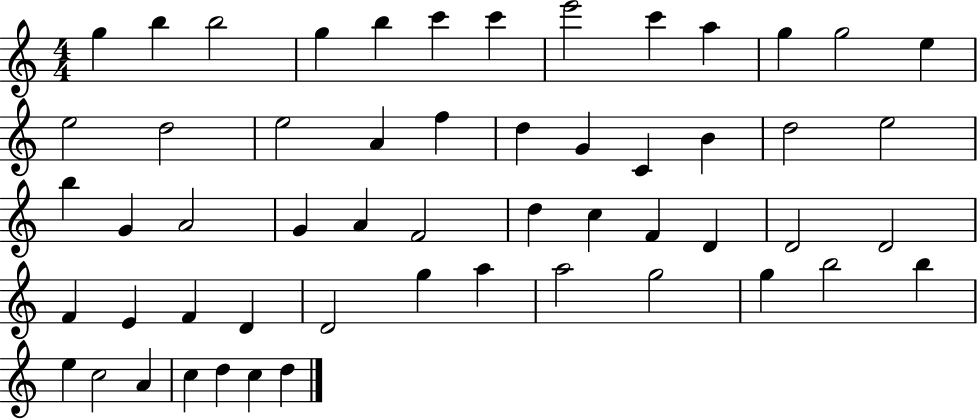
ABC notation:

X:1
T:
M:4/4
L:1/8
K:C
g2 b2 b4 | g2 b2 c'2 c'2 | e'4 c'2 a2 | g2 g4 e2 |
e4 d4 | e4 A2 f2 | d2 G2 C2 B2 | d4 e4 |
b2 G2 A4 | G2 A2 F4 | d2 c2 F2 D2 | D4 D4 |
F2 E2 F2 D2 | D4 g2 a2 | a4 g4 | g2 b4 b2 |
e2 c4 A2 | c2 d2 c2 d2 |]